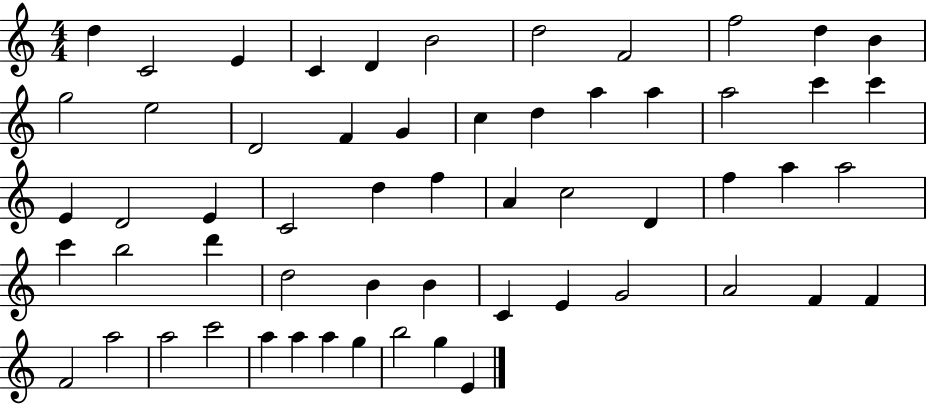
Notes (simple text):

D5/q C4/h E4/q C4/q D4/q B4/h D5/h F4/h F5/h D5/q B4/q G5/h E5/h D4/h F4/q G4/q C5/q D5/q A5/q A5/q A5/h C6/q C6/q E4/q D4/h E4/q C4/h D5/q F5/q A4/q C5/h D4/q F5/q A5/q A5/h C6/q B5/h D6/q D5/h B4/q B4/q C4/q E4/q G4/h A4/h F4/q F4/q F4/h A5/h A5/h C6/h A5/q A5/q A5/q G5/q B5/h G5/q E4/q